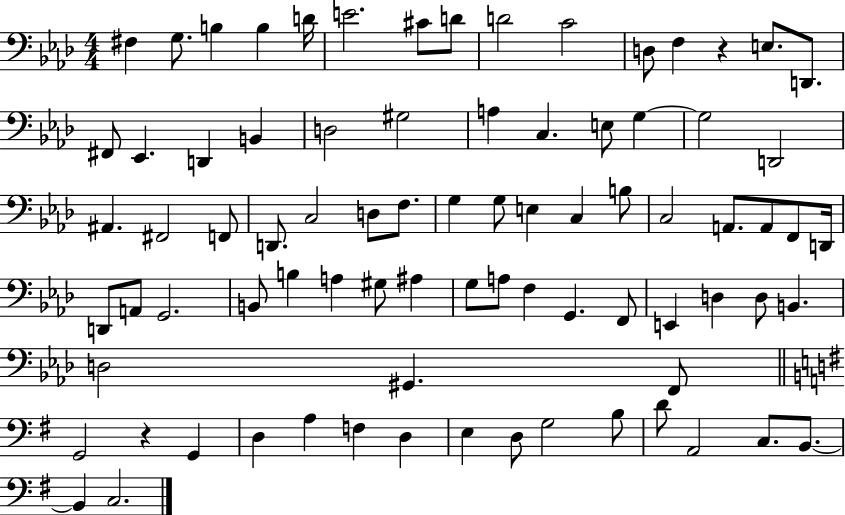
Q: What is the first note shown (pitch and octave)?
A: F#3